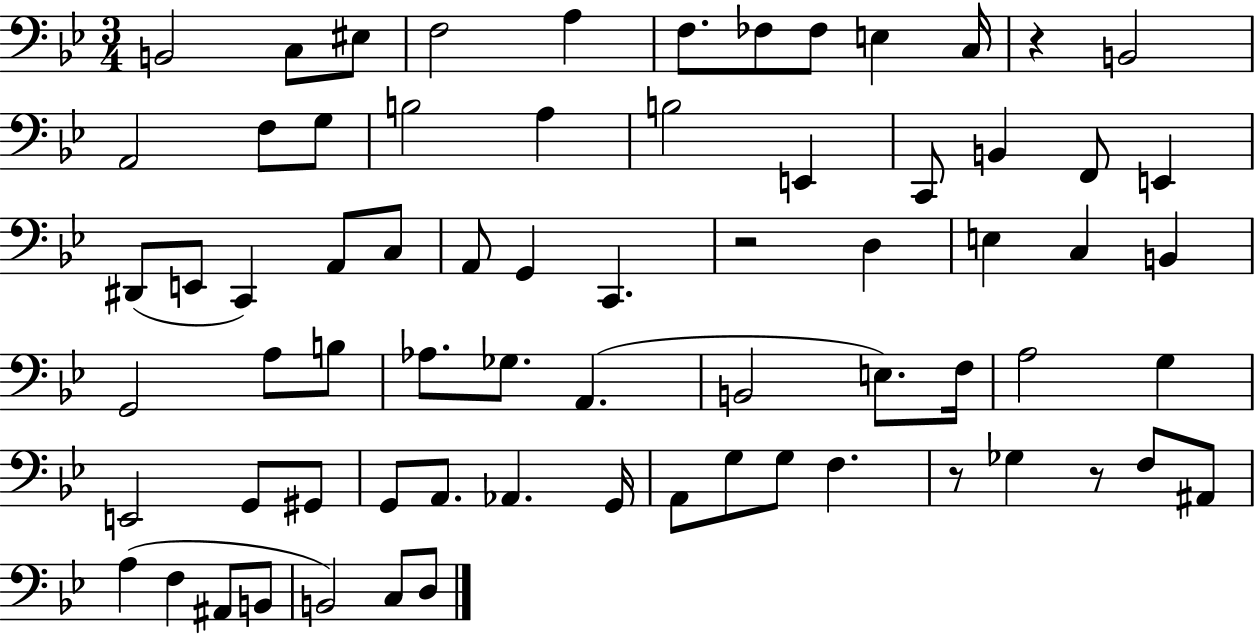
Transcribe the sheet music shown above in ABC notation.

X:1
T:
M:3/4
L:1/8
K:Bb clef=bass
=B,,4 C, ^E, | F,4 A,2 | F,3/2 _F, _F, =E,2 C,/2 | z2 =B,,4 |
A,,4 F, G, | =B,4 A,2 | =B,4 =E,,2 | C,, =B,,2 F,, =E,,2 |
(^D,, =E,, C,,2) A,, C, | A,, G,,2 C,,3 | z4 D,2 | =E,2 C,2 =B,,2 |
G,,4 A, =B, | _A,3/2 _G,3/2 (=A,,3 | =B,,4 =E,3/2) F,/2 | A,4 G,2 |
=E,,4 G,, ^G,, | G,, A,,3/2 _A,,3 G,,/2 | A,, G, G, F,3 | z _G,2 z F, ^A,, |
(A,2 F,2 ^A,, =B,, | =B,,4) C, D, |]